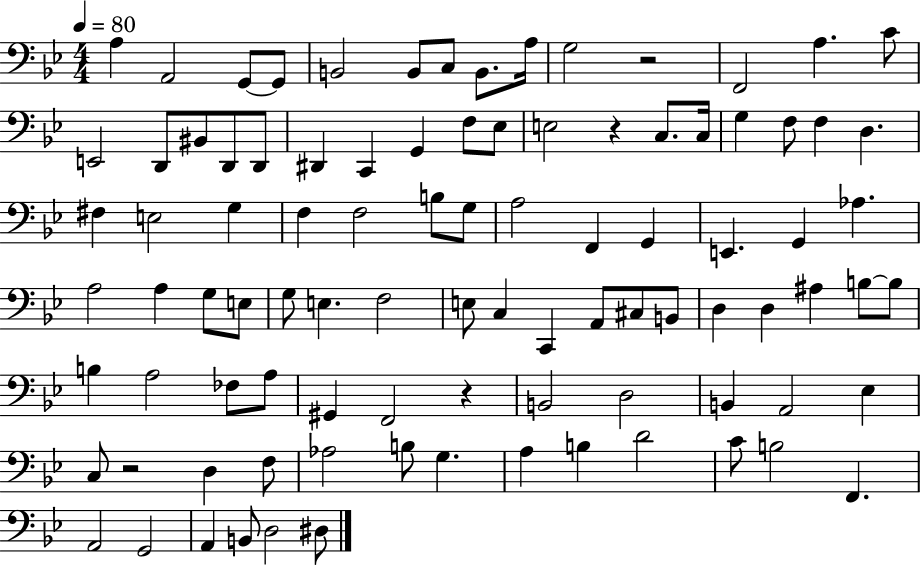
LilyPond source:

{
  \clef bass
  \numericTimeSignature
  \time 4/4
  \key bes \major
  \tempo 4 = 80
  a4 a,2 g,8~ g,8 | b,2 b,8 c8 b,8. a16 | g2 r2 | f,2 a4. c'8 | \break e,2 d,8 bis,8 d,8 d,8 | dis,4 c,4 g,4 f8 ees8 | e2 r4 c8. c16 | g4 f8 f4 d4. | \break fis4 e2 g4 | f4 f2 b8 g8 | a2 f,4 g,4 | e,4. g,4 aes4. | \break a2 a4 g8 e8 | g8 e4. f2 | e8 c4 c,4 a,8 cis8 b,8 | d4 d4 ais4 b8~ b8 | \break b4 a2 fes8 a8 | gis,4 f,2 r4 | b,2 d2 | b,4 a,2 ees4 | \break c8 r2 d4 f8 | aes2 b8 g4. | a4 b4 d'2 | c'8 b2 f,4. | \break a,2 g,2 | a,4 b,8 d2 dis8 | \bar "|."
}